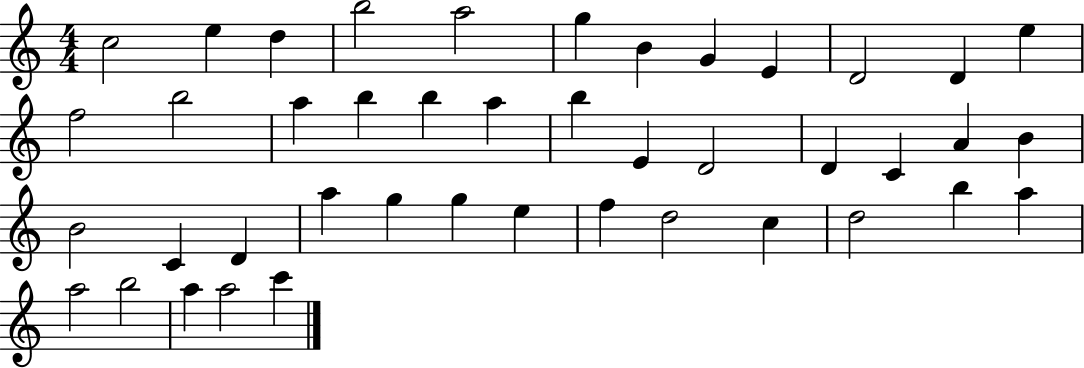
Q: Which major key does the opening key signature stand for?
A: C major